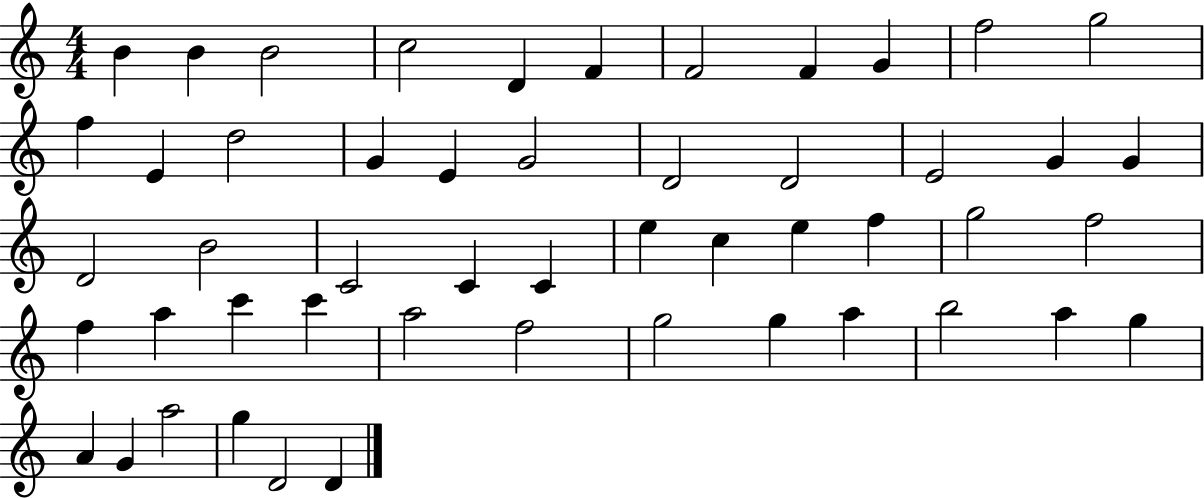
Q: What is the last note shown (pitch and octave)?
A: D4